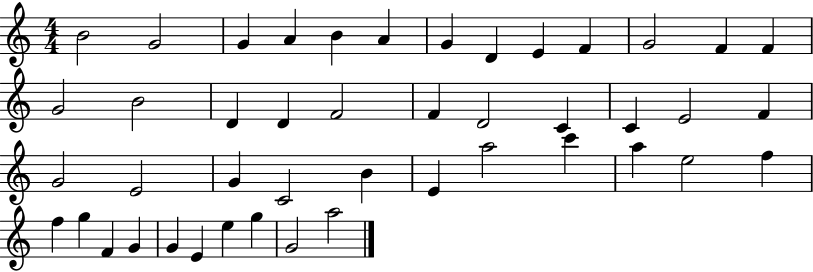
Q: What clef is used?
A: treble